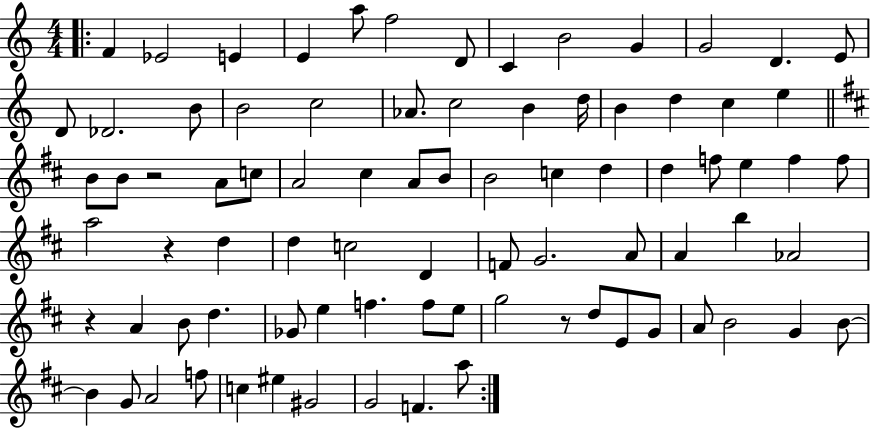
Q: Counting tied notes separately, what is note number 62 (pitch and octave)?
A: G5